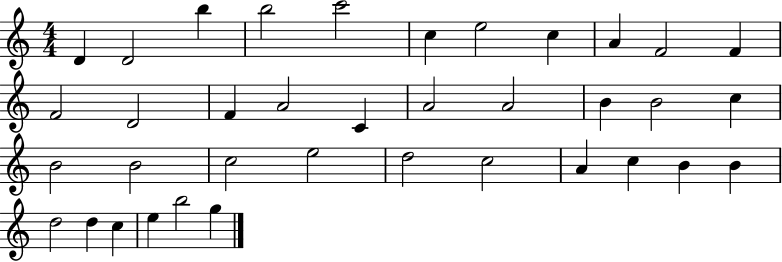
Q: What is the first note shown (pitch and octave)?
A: D4